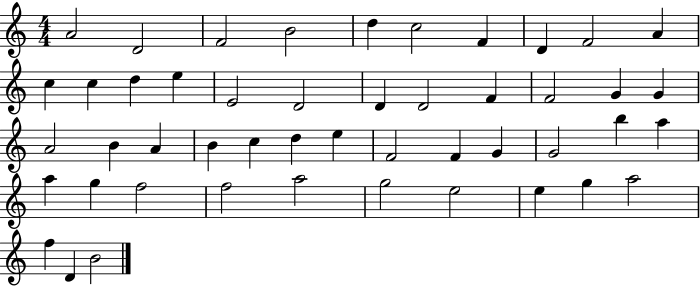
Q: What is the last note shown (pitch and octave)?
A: B4